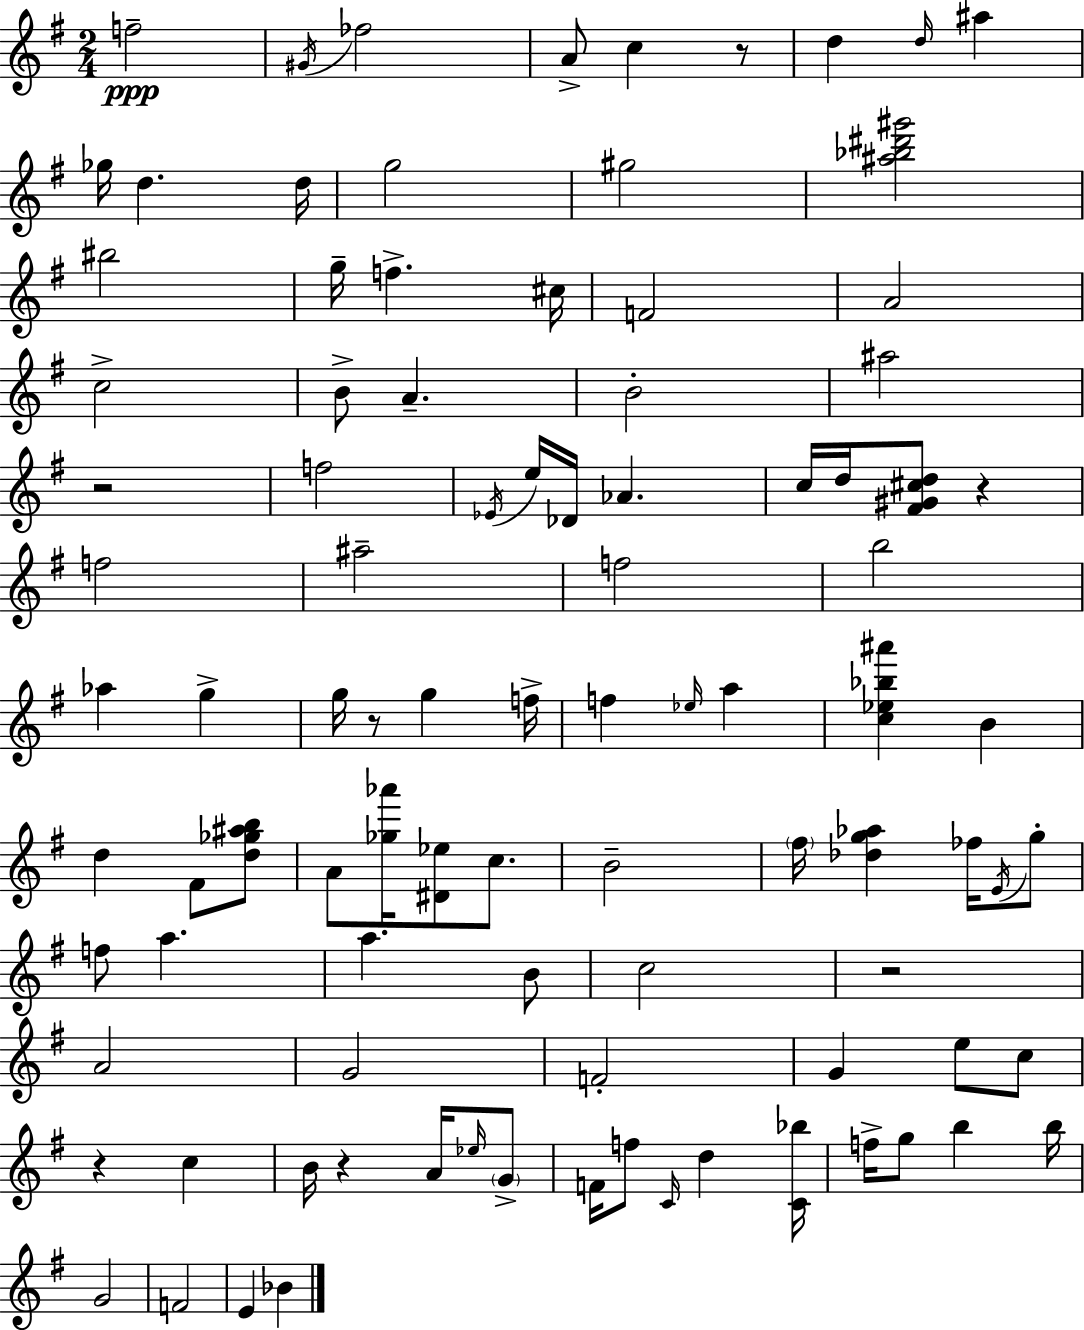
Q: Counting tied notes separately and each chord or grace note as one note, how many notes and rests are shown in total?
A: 96